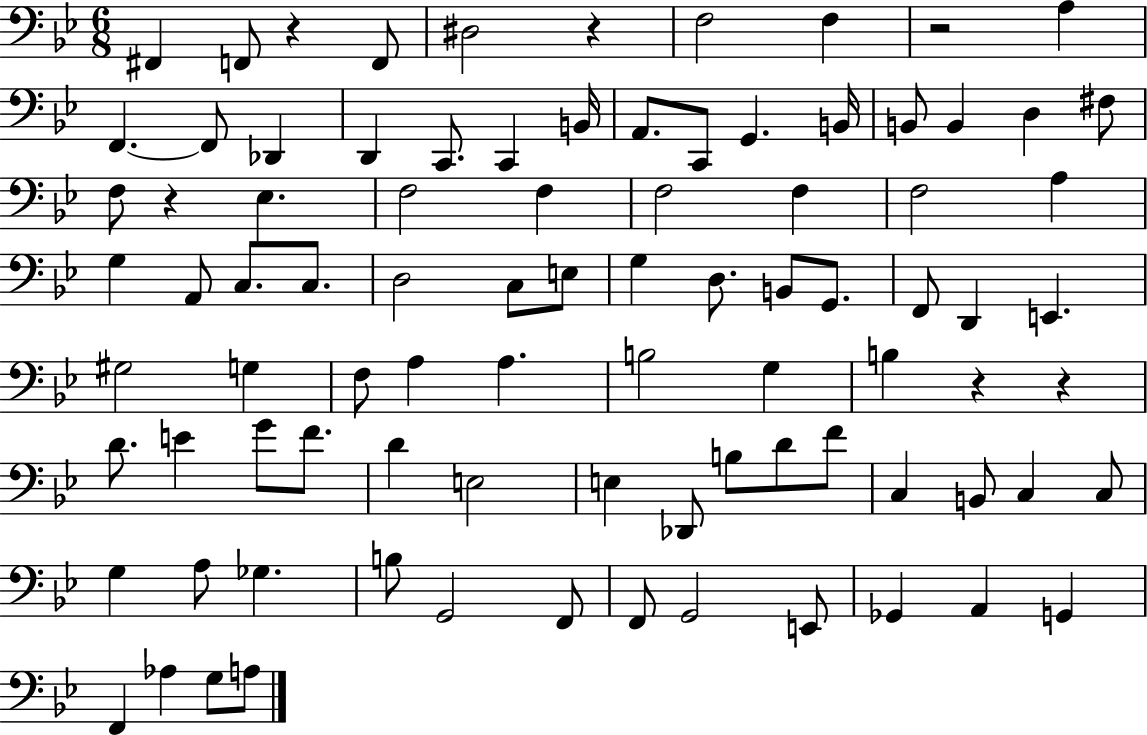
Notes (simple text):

F#2/q F2/e R/q F2/e D#3/h R/q F3/h F3/q R/h A3/q F2/q. F2/e Db2/q D2/q C2/e. C2/q B2/s A2/e. C2/e G2/q. B2/s B2/e B2/q D3/q F#3/e F3/e R/q Eb3/q. F3/h F3/q F3/h F3/q F3/h A3/q G3/q A2/e C3/e. C3/e. D3/h C3/e E3/e G3/q D3/e. B2/e G2/e. F2/e D2/q E2/q. G#3/h G3/q F3/e A3/q A3/q. B3/h G3/q B3/q R/q R/q D4/e. E4/q G4/e F4/e. D4/q E3/h E3/q Db2/e B3/e D4/e F4/e C3/q B2/e C3/q C3/e G3/q A3/e Gb3/q. B3/e G2/h F2/e F2/e G2/h E2/e Gb2/q A2/q G2/q F2/q Ab3/q G3/e A3/e